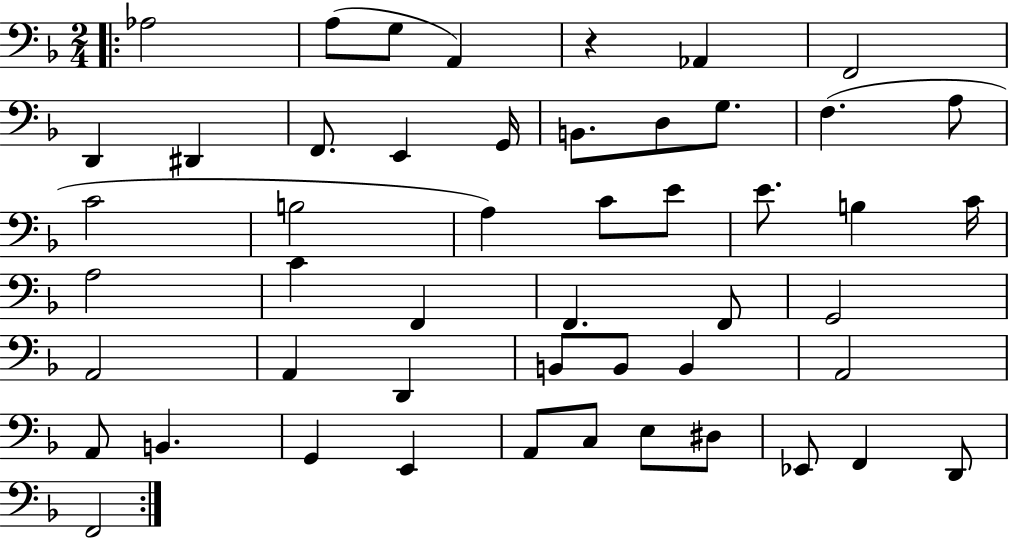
X:1
T:
M:2/4
L:1/8
K:F clef=bass
|: _A,4 | (A, G, A,,2) | z2 _A,,2 | F,,4 |
D,,2 ^D,,2 | F,,3/2 E,,2 G,,/2 | =B,,3/2 D, G,3/2 | (F,3 A, |
C4 | =B,4 | A,2) C E | E3/2 =B,2 C/2 |
A,4 | C2 F,,2 | F,,3 F,, | G,,4 |
A,,4 | A,,2 D,,2 | =B,, =B,, =B,,2 | A,,4 |
A,, =B,,3 | G,,2 E,,2 | A,, C, E, ^D, | _E,, F,,2 D,, |
F,,4 :|